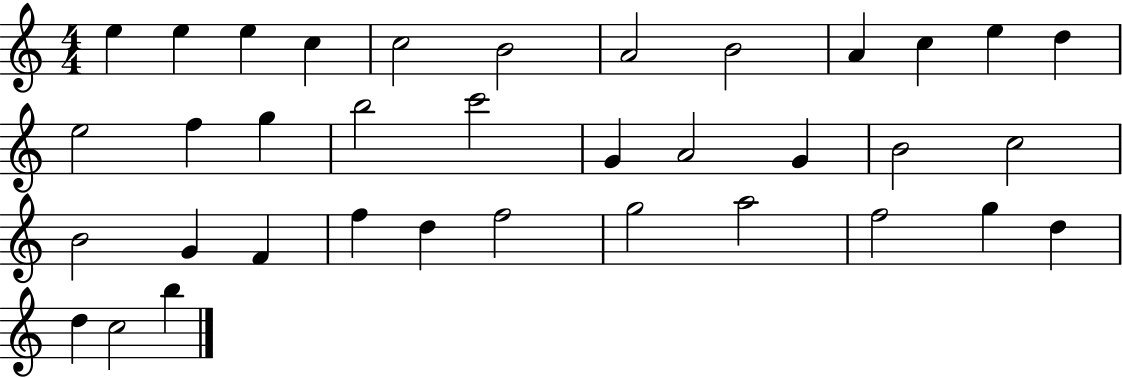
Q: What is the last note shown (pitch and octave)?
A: B5